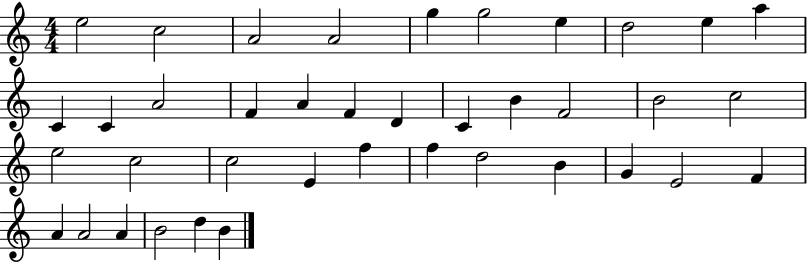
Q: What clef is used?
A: treble